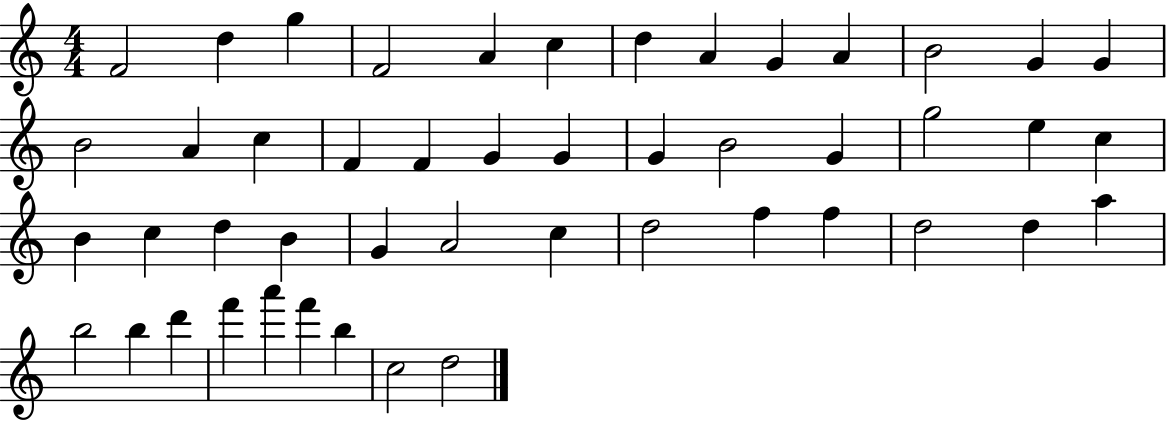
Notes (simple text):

F4/h D5/q G5/q F4/h A4/q C5/q D5/q A4/q G4/q A4/q B4/h G4/q G4/q B4/h A4/q C5/q F4/q F4/q G4/q G4/q G4/q B4/h G4/q G5/h E5/q C5/q B4/q C5/q D5/q B4/q G4/q A4/h C5/q D5/h F5/q F5/q D5/h D5/q A5/q B5/h B5/q D6/q F6/q A6/q F6/q B5/q C5/h D5/h